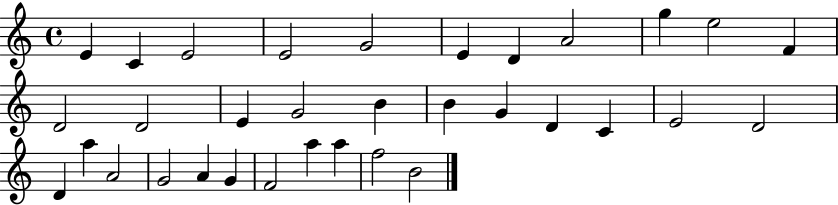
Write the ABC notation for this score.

X:1
T:
M:C
L:1/8
K:C
E2 C2 E4 | E4 G4 | E2 D2 A4 | g2 e4 F2 |
D4 D4 | E2 G4 B2 | B2 G2 D2 C2 | E4 D4 |
D2 a2 A4 | G4 A2 G2 | F4 a2 a2 | f4 B4 |]